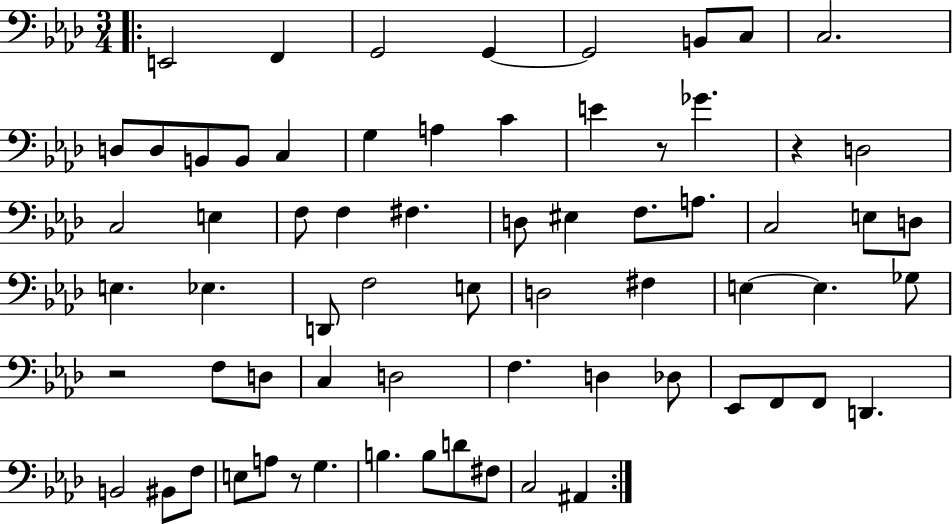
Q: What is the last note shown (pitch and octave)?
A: A#2